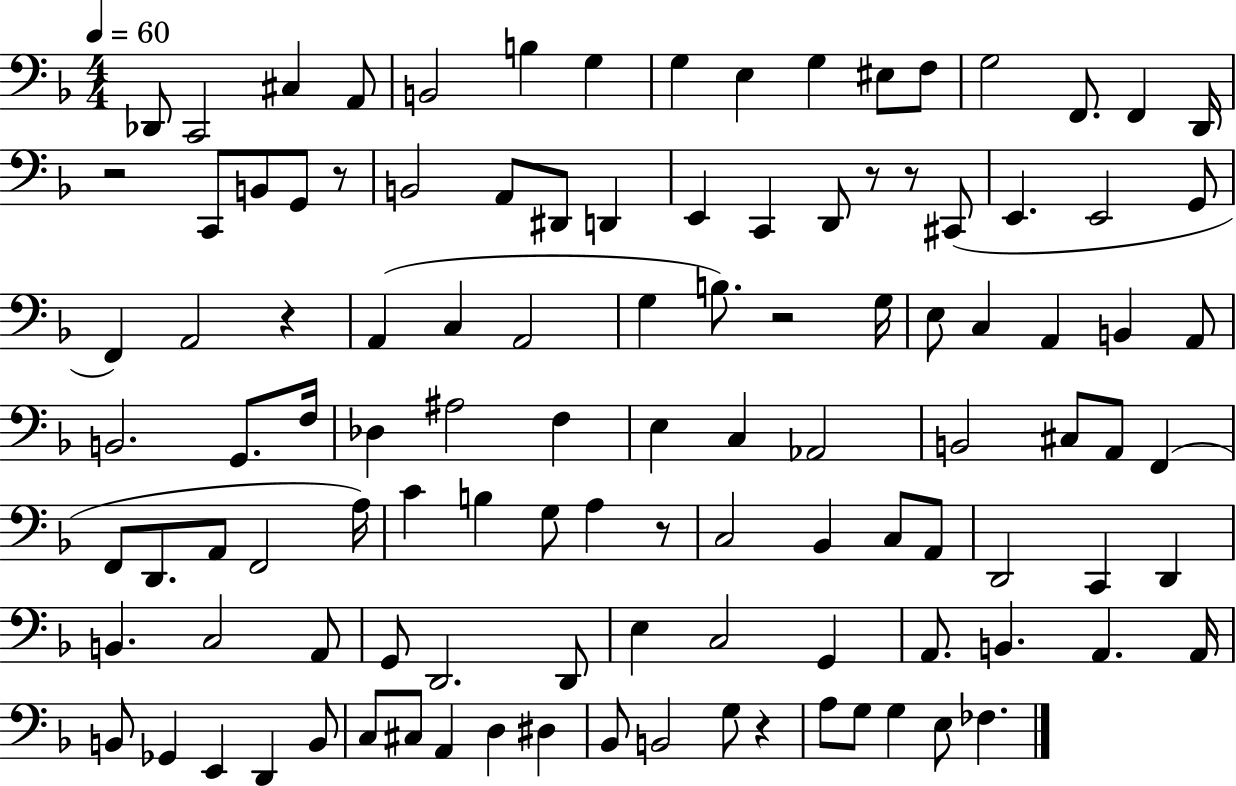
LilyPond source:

{
  \clef bass
  \numericTimeSignature
  \time 4/4
  \key f \major
  \tempo 4 = 60
  des,8 c,2 cis4 a,8 | b,2 b4 g4 | g4 e4 g4 eis8 f8 | g2 f,8. f,4 d,16 | \break r2 c,8 b,8 g,8 r8 | b,2 a,8 dis,8 d,4 | e,4 c,4 d,8 r8 r8 cis,8( | e,4. e,2 g,8 | \break f,4) a,2 r4 | a,4( c4 a,2 | g4 b8.) r2 g16 | e8 c4 a,4 b,4 a,8 | \break b,2. g,8. f16 | des4 ais2 f4 | e4 c4 aes,2 | b,2 cis8 a,8 f,4( | \break f,8 d,8. a,8 f,2 a16) | c'4 b4 g8 a4 r8 | c2 bes,4 c8 a,8 | d,2 c,4 d,4 | \break b,4. c2 a,8 | g,8 d,2. d,8 | e4 c2 g,4 | a,8. b,4. a,4. a,16 | \break b,8 ges,4 e,4 d,4 b,8 | c8 cis8 a,4 d4 dis4 | bes,8 b,2 g8 r4 | a8 g8 g4 e8 fes4. | \break \bar "|."
}